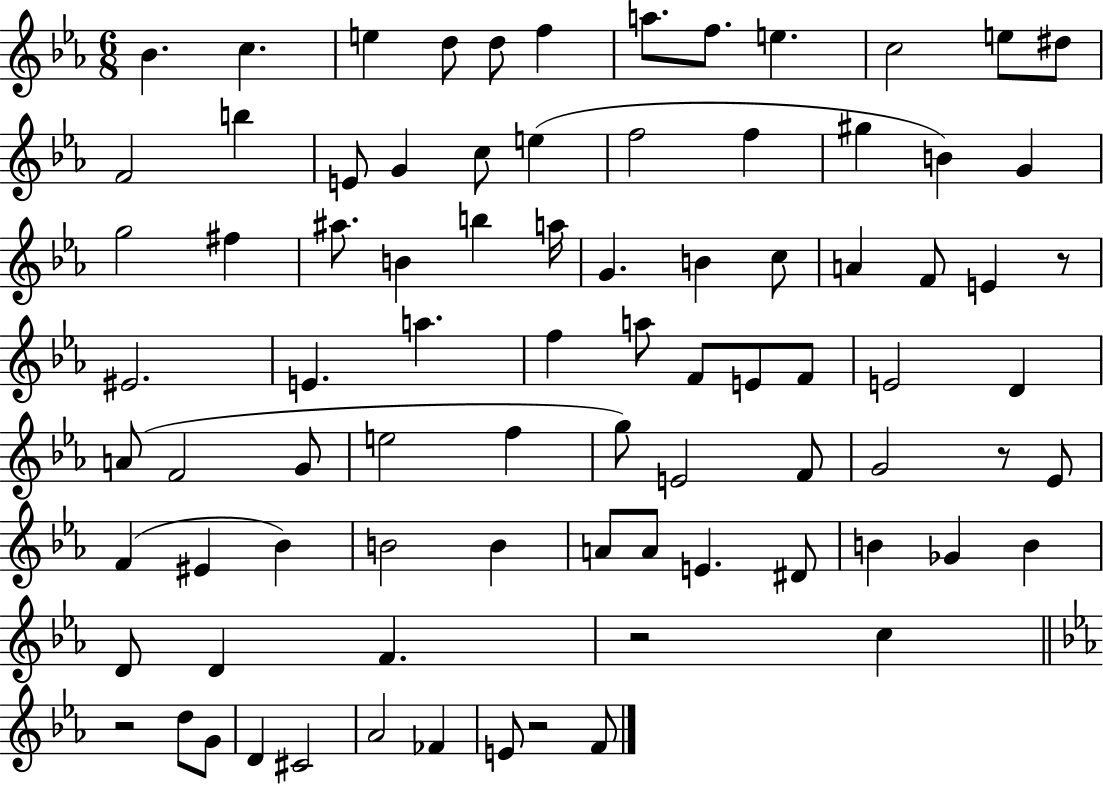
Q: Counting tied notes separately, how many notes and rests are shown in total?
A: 84